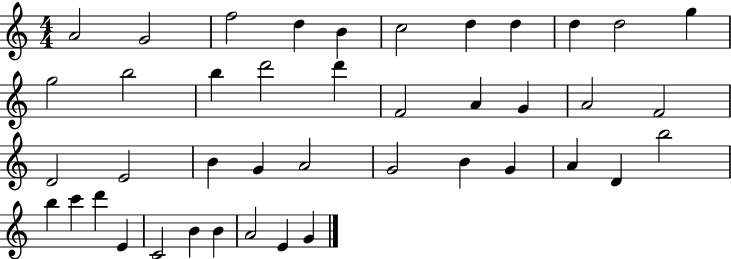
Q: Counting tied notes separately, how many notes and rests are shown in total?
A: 42